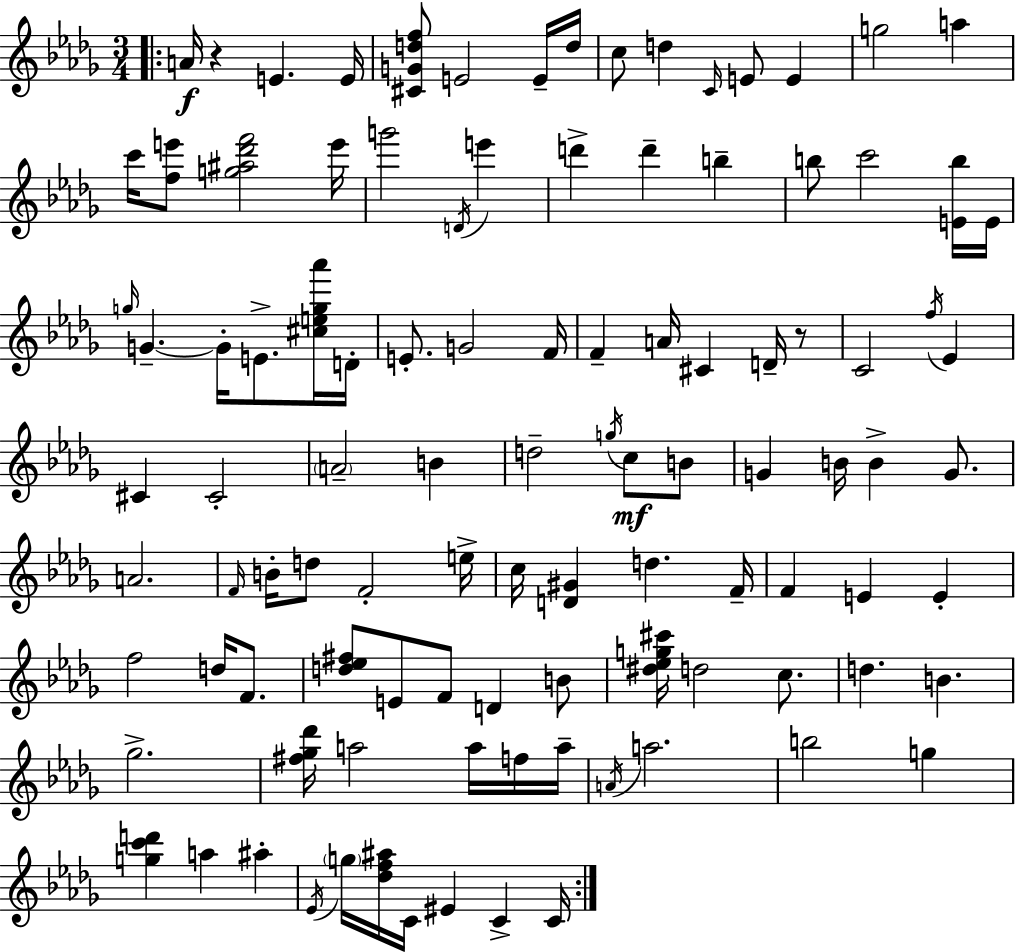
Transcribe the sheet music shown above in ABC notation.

X:1
T:
M:3/4
L:1/8
K:Bbm
|: !f!=A/2 z2 =E3 =E/2 | [^C=G=df] =E4 !tenuto!=E/2 =d/2 | c =d2 {C/2} =E =E2 | =g4 =a2 |
c'/2 [f=e'] [=g^ad'f']4 =e'/2 | =g'4 {/=D/2} =e'2 | !accent!=d'2 !tenuto!=d'2 !tenuto!=b2 | =b c'4 [=E=b]/2 =E/2 |
{=g/2} !tenuto!=G3- .=G/2 !accent!=E3/2 [^c=e=ga']/2 .=D/2 | .=E3/2 =G4 F/2 | !tenuto!F2 =A/2 ^C2 !tenuto!=D/2 z | C4 {/f/2} E2 |
^C2 .^C4 | !tenuto!=A4 =B2 | !tenuto!=d4 {/=g/2} !mf!c =B | =G2 =B/2 !accent!=B2 =G3/2 |
=A6 | {F/2} .=B/2 =d .F4 !accent!=e/2 | c/2 [=D^G]2 =d3 !tenuto!F/2 | F2 =E2 .=E2 |
f4 =d/2 F3/2 | [=de^f] =E =F =D2 =B | [^de=g^c']/2 =d4 =c3/2 | =d3 =B3 |
!accent!g6 | [^fgd']/2 =a4 =a/2 =f/2 !tenuto!=a/2 | {/=A/2} =a6 | =b4 =g2 |
[=gc'=d']2 =a2 .^a2 | {/E/2} =g/2 [df^a]/2 C/2 ^E2 !accent!C2 C/2 :|